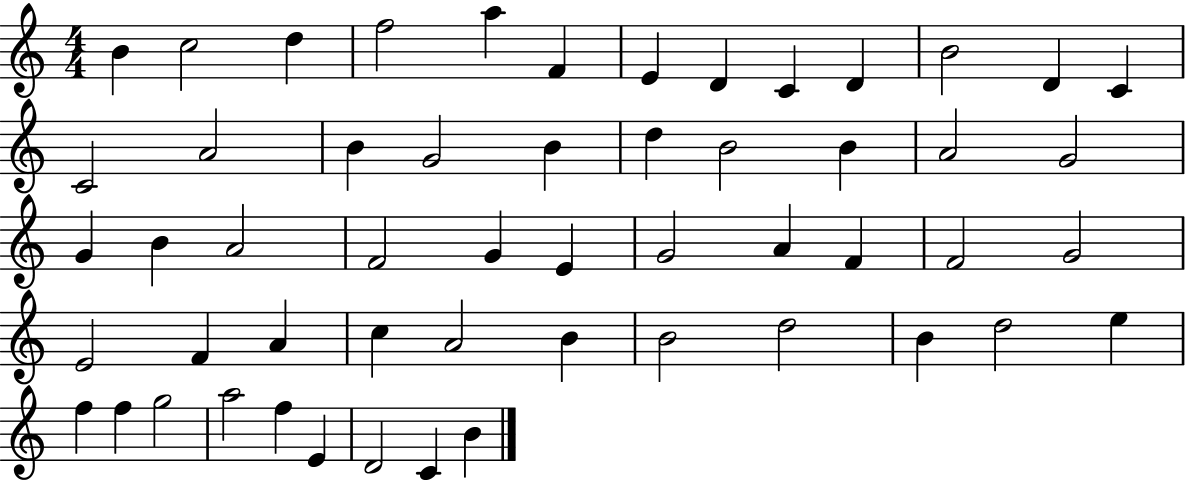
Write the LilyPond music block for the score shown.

{
  \clef treble
  \numericTimeSignature
  \time 4/4
  \key c \major
  b'4 c''2 d''4 | f''2 a''4 f'4 | e'4 d'4 c'4 d'4 | b'2 d'4 c'4 | \break c'2 a'2 | b'4 g'2 b'4 | d''4 b'2 b'4 | a'2 g'2 | \break g'4 b'4 a'2 | f'2 g'4 e'4 | g'2 a'4 f'4 | f'2 g'2 | \break e'2 f'4 a'4 | c''4 a'2 b'4 | b'2 d''2 | b'4 d''2 e''4 | \break f''4 f''4 g''2 | a''2 f''4 e'4 | d'2 c'4 b'4 | \bar "|."
}